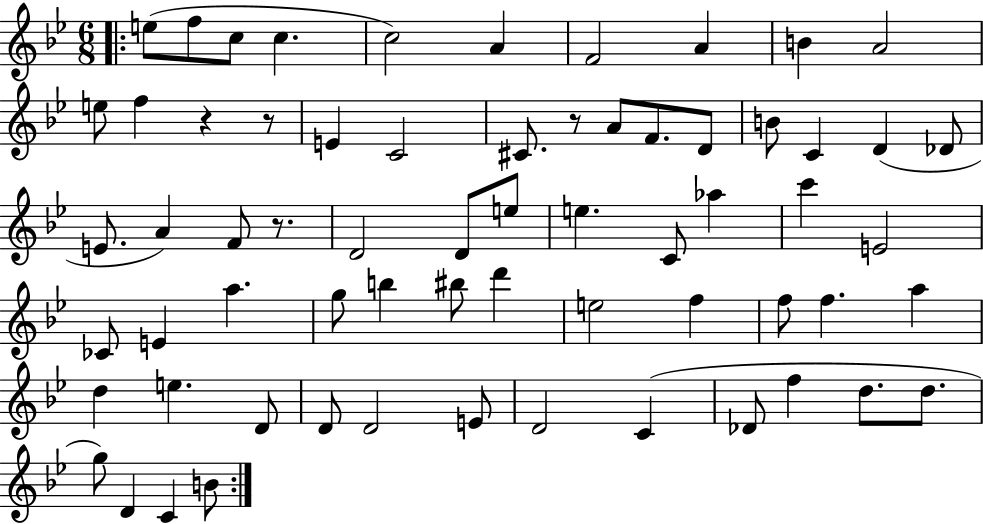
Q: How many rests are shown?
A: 4